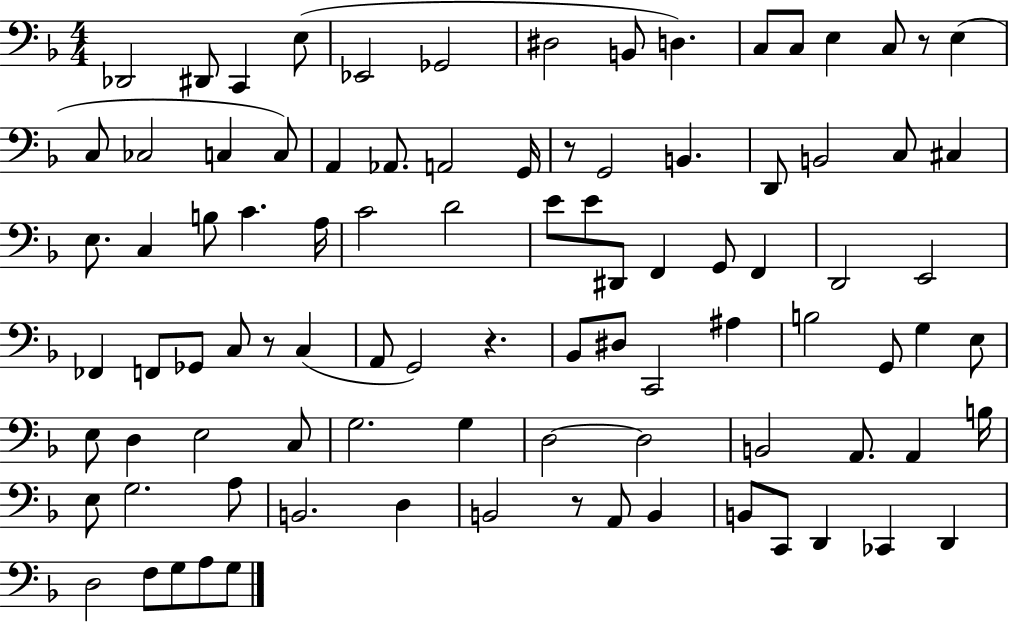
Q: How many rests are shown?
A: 5